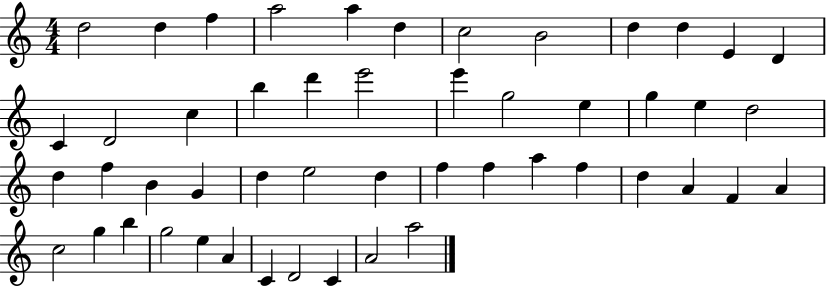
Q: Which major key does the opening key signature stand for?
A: C major